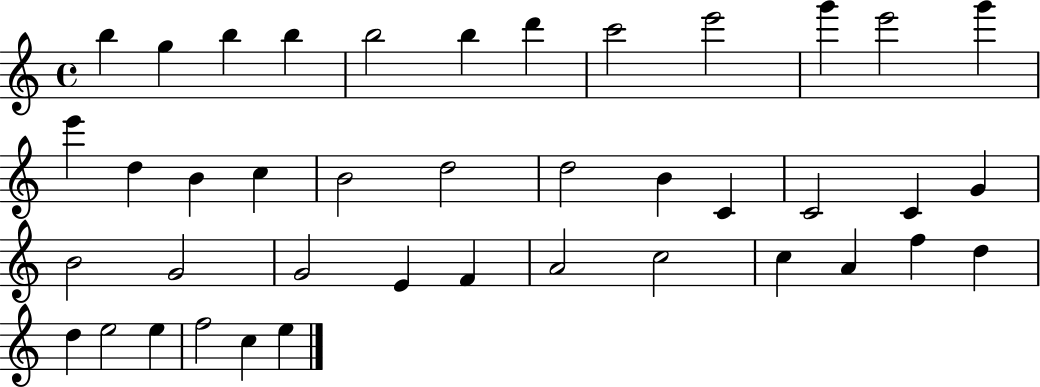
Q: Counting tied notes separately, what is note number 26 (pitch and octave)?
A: G4